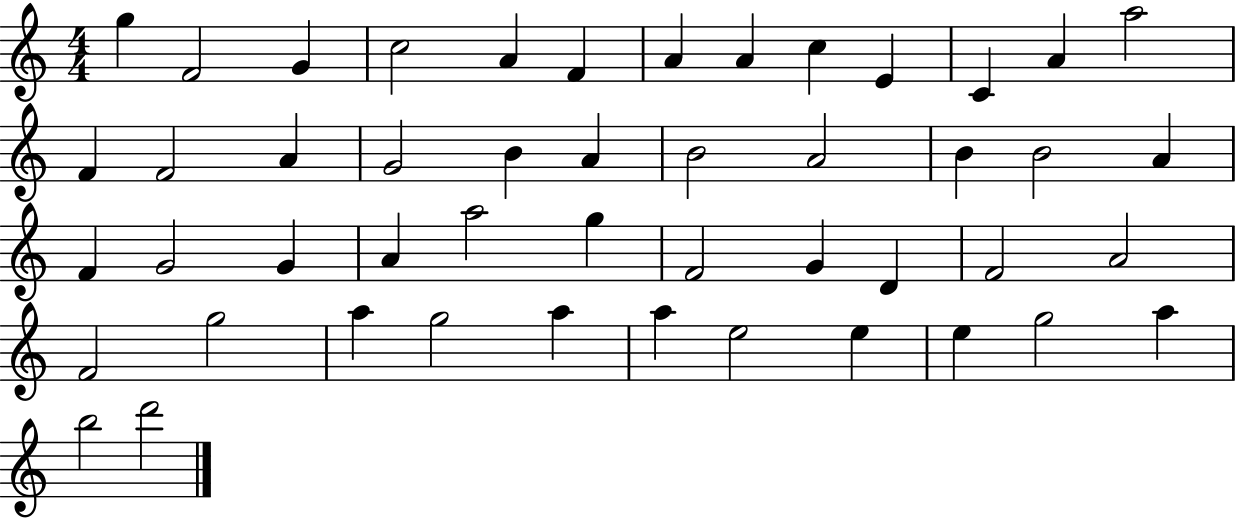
{
  \clef treble
  \numericTimeSignature
  \time 4/4
  \key c \major
  g''4 f'2 g'4 | c''2 a'4 f'4 | a'4 a'4 c''4 e'4 | c'4 a'4 a''2 | \break f'4 f'2 a'4 | g'2 b'4 a'4 | b'2 a'2 | b'4 b'2 a'4 | \break f'4 g'2 g'4 | a'4 a''2 g''4 | f'2 g'4 d'4 | f'2 a'2 | \break f'2 g''2 | a''4 g''2 a''4 | a''4 e''2 e''4 | e''4 g''2 a''4 | \break b''2 d'''2 | \bar "|."
}